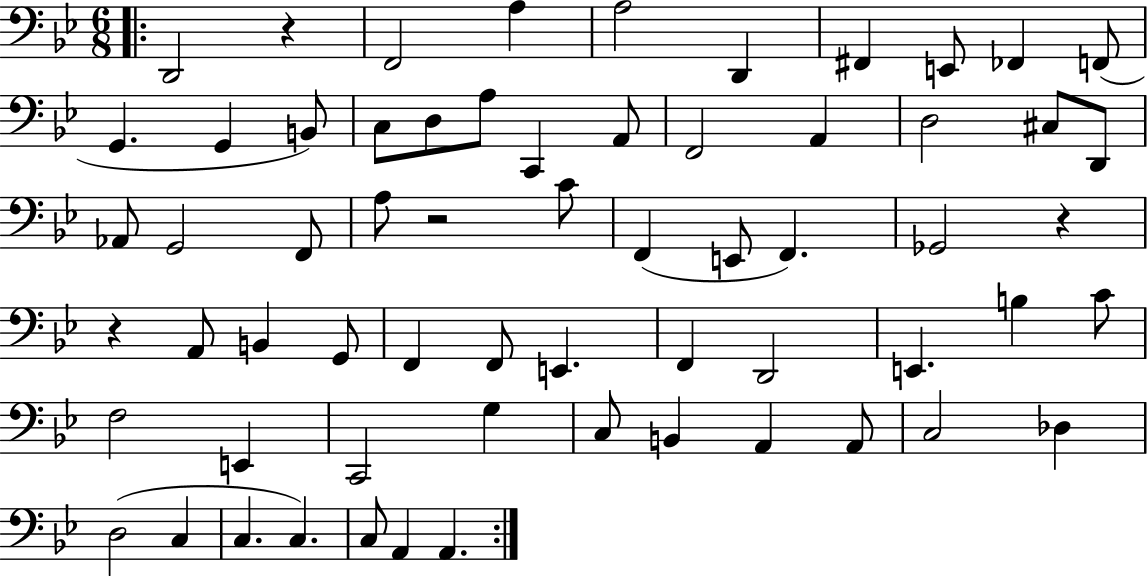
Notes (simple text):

D2/h R/q F2/h A3/q A3/h D2/q F#2/q E2/e Fb2/q F2/e G2/q. G2/q B2/e C3/e D3/e A3/e C2/q A2/e F2/h A2/q D3/h C#3/e D2/e Ab2/e G2/h F2/e A3/e R/h C4/e F2/q E2/e F2/q. Gb2/h R/q R/q A2/e B2/q G2/e F2/q F2/e E2/q. F2/q D2/h E2/q. B3/q C4/e F3/h E2/q C2/h G3/q C3/e B2/q A2/q A2/e C3/h Db3/q D3/h C3/q C3/q. C3/q. C3/e A2/q A2/q.